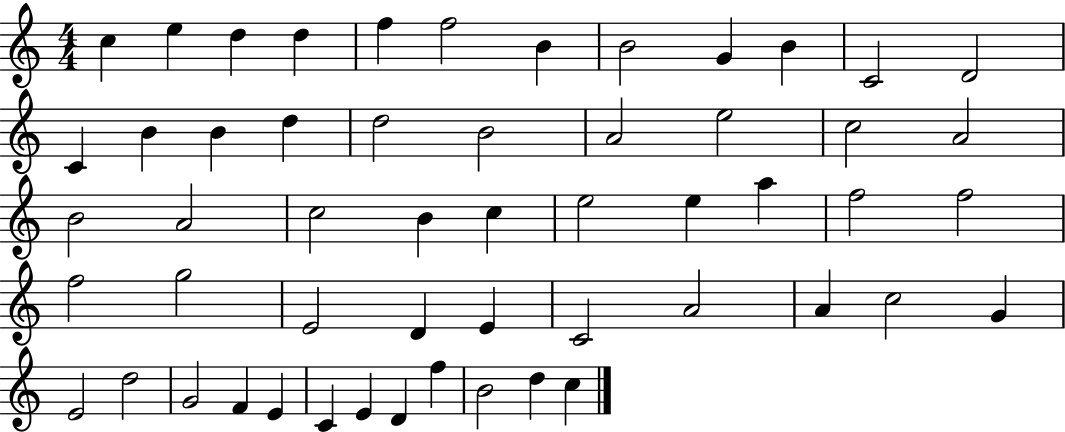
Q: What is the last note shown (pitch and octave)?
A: C5